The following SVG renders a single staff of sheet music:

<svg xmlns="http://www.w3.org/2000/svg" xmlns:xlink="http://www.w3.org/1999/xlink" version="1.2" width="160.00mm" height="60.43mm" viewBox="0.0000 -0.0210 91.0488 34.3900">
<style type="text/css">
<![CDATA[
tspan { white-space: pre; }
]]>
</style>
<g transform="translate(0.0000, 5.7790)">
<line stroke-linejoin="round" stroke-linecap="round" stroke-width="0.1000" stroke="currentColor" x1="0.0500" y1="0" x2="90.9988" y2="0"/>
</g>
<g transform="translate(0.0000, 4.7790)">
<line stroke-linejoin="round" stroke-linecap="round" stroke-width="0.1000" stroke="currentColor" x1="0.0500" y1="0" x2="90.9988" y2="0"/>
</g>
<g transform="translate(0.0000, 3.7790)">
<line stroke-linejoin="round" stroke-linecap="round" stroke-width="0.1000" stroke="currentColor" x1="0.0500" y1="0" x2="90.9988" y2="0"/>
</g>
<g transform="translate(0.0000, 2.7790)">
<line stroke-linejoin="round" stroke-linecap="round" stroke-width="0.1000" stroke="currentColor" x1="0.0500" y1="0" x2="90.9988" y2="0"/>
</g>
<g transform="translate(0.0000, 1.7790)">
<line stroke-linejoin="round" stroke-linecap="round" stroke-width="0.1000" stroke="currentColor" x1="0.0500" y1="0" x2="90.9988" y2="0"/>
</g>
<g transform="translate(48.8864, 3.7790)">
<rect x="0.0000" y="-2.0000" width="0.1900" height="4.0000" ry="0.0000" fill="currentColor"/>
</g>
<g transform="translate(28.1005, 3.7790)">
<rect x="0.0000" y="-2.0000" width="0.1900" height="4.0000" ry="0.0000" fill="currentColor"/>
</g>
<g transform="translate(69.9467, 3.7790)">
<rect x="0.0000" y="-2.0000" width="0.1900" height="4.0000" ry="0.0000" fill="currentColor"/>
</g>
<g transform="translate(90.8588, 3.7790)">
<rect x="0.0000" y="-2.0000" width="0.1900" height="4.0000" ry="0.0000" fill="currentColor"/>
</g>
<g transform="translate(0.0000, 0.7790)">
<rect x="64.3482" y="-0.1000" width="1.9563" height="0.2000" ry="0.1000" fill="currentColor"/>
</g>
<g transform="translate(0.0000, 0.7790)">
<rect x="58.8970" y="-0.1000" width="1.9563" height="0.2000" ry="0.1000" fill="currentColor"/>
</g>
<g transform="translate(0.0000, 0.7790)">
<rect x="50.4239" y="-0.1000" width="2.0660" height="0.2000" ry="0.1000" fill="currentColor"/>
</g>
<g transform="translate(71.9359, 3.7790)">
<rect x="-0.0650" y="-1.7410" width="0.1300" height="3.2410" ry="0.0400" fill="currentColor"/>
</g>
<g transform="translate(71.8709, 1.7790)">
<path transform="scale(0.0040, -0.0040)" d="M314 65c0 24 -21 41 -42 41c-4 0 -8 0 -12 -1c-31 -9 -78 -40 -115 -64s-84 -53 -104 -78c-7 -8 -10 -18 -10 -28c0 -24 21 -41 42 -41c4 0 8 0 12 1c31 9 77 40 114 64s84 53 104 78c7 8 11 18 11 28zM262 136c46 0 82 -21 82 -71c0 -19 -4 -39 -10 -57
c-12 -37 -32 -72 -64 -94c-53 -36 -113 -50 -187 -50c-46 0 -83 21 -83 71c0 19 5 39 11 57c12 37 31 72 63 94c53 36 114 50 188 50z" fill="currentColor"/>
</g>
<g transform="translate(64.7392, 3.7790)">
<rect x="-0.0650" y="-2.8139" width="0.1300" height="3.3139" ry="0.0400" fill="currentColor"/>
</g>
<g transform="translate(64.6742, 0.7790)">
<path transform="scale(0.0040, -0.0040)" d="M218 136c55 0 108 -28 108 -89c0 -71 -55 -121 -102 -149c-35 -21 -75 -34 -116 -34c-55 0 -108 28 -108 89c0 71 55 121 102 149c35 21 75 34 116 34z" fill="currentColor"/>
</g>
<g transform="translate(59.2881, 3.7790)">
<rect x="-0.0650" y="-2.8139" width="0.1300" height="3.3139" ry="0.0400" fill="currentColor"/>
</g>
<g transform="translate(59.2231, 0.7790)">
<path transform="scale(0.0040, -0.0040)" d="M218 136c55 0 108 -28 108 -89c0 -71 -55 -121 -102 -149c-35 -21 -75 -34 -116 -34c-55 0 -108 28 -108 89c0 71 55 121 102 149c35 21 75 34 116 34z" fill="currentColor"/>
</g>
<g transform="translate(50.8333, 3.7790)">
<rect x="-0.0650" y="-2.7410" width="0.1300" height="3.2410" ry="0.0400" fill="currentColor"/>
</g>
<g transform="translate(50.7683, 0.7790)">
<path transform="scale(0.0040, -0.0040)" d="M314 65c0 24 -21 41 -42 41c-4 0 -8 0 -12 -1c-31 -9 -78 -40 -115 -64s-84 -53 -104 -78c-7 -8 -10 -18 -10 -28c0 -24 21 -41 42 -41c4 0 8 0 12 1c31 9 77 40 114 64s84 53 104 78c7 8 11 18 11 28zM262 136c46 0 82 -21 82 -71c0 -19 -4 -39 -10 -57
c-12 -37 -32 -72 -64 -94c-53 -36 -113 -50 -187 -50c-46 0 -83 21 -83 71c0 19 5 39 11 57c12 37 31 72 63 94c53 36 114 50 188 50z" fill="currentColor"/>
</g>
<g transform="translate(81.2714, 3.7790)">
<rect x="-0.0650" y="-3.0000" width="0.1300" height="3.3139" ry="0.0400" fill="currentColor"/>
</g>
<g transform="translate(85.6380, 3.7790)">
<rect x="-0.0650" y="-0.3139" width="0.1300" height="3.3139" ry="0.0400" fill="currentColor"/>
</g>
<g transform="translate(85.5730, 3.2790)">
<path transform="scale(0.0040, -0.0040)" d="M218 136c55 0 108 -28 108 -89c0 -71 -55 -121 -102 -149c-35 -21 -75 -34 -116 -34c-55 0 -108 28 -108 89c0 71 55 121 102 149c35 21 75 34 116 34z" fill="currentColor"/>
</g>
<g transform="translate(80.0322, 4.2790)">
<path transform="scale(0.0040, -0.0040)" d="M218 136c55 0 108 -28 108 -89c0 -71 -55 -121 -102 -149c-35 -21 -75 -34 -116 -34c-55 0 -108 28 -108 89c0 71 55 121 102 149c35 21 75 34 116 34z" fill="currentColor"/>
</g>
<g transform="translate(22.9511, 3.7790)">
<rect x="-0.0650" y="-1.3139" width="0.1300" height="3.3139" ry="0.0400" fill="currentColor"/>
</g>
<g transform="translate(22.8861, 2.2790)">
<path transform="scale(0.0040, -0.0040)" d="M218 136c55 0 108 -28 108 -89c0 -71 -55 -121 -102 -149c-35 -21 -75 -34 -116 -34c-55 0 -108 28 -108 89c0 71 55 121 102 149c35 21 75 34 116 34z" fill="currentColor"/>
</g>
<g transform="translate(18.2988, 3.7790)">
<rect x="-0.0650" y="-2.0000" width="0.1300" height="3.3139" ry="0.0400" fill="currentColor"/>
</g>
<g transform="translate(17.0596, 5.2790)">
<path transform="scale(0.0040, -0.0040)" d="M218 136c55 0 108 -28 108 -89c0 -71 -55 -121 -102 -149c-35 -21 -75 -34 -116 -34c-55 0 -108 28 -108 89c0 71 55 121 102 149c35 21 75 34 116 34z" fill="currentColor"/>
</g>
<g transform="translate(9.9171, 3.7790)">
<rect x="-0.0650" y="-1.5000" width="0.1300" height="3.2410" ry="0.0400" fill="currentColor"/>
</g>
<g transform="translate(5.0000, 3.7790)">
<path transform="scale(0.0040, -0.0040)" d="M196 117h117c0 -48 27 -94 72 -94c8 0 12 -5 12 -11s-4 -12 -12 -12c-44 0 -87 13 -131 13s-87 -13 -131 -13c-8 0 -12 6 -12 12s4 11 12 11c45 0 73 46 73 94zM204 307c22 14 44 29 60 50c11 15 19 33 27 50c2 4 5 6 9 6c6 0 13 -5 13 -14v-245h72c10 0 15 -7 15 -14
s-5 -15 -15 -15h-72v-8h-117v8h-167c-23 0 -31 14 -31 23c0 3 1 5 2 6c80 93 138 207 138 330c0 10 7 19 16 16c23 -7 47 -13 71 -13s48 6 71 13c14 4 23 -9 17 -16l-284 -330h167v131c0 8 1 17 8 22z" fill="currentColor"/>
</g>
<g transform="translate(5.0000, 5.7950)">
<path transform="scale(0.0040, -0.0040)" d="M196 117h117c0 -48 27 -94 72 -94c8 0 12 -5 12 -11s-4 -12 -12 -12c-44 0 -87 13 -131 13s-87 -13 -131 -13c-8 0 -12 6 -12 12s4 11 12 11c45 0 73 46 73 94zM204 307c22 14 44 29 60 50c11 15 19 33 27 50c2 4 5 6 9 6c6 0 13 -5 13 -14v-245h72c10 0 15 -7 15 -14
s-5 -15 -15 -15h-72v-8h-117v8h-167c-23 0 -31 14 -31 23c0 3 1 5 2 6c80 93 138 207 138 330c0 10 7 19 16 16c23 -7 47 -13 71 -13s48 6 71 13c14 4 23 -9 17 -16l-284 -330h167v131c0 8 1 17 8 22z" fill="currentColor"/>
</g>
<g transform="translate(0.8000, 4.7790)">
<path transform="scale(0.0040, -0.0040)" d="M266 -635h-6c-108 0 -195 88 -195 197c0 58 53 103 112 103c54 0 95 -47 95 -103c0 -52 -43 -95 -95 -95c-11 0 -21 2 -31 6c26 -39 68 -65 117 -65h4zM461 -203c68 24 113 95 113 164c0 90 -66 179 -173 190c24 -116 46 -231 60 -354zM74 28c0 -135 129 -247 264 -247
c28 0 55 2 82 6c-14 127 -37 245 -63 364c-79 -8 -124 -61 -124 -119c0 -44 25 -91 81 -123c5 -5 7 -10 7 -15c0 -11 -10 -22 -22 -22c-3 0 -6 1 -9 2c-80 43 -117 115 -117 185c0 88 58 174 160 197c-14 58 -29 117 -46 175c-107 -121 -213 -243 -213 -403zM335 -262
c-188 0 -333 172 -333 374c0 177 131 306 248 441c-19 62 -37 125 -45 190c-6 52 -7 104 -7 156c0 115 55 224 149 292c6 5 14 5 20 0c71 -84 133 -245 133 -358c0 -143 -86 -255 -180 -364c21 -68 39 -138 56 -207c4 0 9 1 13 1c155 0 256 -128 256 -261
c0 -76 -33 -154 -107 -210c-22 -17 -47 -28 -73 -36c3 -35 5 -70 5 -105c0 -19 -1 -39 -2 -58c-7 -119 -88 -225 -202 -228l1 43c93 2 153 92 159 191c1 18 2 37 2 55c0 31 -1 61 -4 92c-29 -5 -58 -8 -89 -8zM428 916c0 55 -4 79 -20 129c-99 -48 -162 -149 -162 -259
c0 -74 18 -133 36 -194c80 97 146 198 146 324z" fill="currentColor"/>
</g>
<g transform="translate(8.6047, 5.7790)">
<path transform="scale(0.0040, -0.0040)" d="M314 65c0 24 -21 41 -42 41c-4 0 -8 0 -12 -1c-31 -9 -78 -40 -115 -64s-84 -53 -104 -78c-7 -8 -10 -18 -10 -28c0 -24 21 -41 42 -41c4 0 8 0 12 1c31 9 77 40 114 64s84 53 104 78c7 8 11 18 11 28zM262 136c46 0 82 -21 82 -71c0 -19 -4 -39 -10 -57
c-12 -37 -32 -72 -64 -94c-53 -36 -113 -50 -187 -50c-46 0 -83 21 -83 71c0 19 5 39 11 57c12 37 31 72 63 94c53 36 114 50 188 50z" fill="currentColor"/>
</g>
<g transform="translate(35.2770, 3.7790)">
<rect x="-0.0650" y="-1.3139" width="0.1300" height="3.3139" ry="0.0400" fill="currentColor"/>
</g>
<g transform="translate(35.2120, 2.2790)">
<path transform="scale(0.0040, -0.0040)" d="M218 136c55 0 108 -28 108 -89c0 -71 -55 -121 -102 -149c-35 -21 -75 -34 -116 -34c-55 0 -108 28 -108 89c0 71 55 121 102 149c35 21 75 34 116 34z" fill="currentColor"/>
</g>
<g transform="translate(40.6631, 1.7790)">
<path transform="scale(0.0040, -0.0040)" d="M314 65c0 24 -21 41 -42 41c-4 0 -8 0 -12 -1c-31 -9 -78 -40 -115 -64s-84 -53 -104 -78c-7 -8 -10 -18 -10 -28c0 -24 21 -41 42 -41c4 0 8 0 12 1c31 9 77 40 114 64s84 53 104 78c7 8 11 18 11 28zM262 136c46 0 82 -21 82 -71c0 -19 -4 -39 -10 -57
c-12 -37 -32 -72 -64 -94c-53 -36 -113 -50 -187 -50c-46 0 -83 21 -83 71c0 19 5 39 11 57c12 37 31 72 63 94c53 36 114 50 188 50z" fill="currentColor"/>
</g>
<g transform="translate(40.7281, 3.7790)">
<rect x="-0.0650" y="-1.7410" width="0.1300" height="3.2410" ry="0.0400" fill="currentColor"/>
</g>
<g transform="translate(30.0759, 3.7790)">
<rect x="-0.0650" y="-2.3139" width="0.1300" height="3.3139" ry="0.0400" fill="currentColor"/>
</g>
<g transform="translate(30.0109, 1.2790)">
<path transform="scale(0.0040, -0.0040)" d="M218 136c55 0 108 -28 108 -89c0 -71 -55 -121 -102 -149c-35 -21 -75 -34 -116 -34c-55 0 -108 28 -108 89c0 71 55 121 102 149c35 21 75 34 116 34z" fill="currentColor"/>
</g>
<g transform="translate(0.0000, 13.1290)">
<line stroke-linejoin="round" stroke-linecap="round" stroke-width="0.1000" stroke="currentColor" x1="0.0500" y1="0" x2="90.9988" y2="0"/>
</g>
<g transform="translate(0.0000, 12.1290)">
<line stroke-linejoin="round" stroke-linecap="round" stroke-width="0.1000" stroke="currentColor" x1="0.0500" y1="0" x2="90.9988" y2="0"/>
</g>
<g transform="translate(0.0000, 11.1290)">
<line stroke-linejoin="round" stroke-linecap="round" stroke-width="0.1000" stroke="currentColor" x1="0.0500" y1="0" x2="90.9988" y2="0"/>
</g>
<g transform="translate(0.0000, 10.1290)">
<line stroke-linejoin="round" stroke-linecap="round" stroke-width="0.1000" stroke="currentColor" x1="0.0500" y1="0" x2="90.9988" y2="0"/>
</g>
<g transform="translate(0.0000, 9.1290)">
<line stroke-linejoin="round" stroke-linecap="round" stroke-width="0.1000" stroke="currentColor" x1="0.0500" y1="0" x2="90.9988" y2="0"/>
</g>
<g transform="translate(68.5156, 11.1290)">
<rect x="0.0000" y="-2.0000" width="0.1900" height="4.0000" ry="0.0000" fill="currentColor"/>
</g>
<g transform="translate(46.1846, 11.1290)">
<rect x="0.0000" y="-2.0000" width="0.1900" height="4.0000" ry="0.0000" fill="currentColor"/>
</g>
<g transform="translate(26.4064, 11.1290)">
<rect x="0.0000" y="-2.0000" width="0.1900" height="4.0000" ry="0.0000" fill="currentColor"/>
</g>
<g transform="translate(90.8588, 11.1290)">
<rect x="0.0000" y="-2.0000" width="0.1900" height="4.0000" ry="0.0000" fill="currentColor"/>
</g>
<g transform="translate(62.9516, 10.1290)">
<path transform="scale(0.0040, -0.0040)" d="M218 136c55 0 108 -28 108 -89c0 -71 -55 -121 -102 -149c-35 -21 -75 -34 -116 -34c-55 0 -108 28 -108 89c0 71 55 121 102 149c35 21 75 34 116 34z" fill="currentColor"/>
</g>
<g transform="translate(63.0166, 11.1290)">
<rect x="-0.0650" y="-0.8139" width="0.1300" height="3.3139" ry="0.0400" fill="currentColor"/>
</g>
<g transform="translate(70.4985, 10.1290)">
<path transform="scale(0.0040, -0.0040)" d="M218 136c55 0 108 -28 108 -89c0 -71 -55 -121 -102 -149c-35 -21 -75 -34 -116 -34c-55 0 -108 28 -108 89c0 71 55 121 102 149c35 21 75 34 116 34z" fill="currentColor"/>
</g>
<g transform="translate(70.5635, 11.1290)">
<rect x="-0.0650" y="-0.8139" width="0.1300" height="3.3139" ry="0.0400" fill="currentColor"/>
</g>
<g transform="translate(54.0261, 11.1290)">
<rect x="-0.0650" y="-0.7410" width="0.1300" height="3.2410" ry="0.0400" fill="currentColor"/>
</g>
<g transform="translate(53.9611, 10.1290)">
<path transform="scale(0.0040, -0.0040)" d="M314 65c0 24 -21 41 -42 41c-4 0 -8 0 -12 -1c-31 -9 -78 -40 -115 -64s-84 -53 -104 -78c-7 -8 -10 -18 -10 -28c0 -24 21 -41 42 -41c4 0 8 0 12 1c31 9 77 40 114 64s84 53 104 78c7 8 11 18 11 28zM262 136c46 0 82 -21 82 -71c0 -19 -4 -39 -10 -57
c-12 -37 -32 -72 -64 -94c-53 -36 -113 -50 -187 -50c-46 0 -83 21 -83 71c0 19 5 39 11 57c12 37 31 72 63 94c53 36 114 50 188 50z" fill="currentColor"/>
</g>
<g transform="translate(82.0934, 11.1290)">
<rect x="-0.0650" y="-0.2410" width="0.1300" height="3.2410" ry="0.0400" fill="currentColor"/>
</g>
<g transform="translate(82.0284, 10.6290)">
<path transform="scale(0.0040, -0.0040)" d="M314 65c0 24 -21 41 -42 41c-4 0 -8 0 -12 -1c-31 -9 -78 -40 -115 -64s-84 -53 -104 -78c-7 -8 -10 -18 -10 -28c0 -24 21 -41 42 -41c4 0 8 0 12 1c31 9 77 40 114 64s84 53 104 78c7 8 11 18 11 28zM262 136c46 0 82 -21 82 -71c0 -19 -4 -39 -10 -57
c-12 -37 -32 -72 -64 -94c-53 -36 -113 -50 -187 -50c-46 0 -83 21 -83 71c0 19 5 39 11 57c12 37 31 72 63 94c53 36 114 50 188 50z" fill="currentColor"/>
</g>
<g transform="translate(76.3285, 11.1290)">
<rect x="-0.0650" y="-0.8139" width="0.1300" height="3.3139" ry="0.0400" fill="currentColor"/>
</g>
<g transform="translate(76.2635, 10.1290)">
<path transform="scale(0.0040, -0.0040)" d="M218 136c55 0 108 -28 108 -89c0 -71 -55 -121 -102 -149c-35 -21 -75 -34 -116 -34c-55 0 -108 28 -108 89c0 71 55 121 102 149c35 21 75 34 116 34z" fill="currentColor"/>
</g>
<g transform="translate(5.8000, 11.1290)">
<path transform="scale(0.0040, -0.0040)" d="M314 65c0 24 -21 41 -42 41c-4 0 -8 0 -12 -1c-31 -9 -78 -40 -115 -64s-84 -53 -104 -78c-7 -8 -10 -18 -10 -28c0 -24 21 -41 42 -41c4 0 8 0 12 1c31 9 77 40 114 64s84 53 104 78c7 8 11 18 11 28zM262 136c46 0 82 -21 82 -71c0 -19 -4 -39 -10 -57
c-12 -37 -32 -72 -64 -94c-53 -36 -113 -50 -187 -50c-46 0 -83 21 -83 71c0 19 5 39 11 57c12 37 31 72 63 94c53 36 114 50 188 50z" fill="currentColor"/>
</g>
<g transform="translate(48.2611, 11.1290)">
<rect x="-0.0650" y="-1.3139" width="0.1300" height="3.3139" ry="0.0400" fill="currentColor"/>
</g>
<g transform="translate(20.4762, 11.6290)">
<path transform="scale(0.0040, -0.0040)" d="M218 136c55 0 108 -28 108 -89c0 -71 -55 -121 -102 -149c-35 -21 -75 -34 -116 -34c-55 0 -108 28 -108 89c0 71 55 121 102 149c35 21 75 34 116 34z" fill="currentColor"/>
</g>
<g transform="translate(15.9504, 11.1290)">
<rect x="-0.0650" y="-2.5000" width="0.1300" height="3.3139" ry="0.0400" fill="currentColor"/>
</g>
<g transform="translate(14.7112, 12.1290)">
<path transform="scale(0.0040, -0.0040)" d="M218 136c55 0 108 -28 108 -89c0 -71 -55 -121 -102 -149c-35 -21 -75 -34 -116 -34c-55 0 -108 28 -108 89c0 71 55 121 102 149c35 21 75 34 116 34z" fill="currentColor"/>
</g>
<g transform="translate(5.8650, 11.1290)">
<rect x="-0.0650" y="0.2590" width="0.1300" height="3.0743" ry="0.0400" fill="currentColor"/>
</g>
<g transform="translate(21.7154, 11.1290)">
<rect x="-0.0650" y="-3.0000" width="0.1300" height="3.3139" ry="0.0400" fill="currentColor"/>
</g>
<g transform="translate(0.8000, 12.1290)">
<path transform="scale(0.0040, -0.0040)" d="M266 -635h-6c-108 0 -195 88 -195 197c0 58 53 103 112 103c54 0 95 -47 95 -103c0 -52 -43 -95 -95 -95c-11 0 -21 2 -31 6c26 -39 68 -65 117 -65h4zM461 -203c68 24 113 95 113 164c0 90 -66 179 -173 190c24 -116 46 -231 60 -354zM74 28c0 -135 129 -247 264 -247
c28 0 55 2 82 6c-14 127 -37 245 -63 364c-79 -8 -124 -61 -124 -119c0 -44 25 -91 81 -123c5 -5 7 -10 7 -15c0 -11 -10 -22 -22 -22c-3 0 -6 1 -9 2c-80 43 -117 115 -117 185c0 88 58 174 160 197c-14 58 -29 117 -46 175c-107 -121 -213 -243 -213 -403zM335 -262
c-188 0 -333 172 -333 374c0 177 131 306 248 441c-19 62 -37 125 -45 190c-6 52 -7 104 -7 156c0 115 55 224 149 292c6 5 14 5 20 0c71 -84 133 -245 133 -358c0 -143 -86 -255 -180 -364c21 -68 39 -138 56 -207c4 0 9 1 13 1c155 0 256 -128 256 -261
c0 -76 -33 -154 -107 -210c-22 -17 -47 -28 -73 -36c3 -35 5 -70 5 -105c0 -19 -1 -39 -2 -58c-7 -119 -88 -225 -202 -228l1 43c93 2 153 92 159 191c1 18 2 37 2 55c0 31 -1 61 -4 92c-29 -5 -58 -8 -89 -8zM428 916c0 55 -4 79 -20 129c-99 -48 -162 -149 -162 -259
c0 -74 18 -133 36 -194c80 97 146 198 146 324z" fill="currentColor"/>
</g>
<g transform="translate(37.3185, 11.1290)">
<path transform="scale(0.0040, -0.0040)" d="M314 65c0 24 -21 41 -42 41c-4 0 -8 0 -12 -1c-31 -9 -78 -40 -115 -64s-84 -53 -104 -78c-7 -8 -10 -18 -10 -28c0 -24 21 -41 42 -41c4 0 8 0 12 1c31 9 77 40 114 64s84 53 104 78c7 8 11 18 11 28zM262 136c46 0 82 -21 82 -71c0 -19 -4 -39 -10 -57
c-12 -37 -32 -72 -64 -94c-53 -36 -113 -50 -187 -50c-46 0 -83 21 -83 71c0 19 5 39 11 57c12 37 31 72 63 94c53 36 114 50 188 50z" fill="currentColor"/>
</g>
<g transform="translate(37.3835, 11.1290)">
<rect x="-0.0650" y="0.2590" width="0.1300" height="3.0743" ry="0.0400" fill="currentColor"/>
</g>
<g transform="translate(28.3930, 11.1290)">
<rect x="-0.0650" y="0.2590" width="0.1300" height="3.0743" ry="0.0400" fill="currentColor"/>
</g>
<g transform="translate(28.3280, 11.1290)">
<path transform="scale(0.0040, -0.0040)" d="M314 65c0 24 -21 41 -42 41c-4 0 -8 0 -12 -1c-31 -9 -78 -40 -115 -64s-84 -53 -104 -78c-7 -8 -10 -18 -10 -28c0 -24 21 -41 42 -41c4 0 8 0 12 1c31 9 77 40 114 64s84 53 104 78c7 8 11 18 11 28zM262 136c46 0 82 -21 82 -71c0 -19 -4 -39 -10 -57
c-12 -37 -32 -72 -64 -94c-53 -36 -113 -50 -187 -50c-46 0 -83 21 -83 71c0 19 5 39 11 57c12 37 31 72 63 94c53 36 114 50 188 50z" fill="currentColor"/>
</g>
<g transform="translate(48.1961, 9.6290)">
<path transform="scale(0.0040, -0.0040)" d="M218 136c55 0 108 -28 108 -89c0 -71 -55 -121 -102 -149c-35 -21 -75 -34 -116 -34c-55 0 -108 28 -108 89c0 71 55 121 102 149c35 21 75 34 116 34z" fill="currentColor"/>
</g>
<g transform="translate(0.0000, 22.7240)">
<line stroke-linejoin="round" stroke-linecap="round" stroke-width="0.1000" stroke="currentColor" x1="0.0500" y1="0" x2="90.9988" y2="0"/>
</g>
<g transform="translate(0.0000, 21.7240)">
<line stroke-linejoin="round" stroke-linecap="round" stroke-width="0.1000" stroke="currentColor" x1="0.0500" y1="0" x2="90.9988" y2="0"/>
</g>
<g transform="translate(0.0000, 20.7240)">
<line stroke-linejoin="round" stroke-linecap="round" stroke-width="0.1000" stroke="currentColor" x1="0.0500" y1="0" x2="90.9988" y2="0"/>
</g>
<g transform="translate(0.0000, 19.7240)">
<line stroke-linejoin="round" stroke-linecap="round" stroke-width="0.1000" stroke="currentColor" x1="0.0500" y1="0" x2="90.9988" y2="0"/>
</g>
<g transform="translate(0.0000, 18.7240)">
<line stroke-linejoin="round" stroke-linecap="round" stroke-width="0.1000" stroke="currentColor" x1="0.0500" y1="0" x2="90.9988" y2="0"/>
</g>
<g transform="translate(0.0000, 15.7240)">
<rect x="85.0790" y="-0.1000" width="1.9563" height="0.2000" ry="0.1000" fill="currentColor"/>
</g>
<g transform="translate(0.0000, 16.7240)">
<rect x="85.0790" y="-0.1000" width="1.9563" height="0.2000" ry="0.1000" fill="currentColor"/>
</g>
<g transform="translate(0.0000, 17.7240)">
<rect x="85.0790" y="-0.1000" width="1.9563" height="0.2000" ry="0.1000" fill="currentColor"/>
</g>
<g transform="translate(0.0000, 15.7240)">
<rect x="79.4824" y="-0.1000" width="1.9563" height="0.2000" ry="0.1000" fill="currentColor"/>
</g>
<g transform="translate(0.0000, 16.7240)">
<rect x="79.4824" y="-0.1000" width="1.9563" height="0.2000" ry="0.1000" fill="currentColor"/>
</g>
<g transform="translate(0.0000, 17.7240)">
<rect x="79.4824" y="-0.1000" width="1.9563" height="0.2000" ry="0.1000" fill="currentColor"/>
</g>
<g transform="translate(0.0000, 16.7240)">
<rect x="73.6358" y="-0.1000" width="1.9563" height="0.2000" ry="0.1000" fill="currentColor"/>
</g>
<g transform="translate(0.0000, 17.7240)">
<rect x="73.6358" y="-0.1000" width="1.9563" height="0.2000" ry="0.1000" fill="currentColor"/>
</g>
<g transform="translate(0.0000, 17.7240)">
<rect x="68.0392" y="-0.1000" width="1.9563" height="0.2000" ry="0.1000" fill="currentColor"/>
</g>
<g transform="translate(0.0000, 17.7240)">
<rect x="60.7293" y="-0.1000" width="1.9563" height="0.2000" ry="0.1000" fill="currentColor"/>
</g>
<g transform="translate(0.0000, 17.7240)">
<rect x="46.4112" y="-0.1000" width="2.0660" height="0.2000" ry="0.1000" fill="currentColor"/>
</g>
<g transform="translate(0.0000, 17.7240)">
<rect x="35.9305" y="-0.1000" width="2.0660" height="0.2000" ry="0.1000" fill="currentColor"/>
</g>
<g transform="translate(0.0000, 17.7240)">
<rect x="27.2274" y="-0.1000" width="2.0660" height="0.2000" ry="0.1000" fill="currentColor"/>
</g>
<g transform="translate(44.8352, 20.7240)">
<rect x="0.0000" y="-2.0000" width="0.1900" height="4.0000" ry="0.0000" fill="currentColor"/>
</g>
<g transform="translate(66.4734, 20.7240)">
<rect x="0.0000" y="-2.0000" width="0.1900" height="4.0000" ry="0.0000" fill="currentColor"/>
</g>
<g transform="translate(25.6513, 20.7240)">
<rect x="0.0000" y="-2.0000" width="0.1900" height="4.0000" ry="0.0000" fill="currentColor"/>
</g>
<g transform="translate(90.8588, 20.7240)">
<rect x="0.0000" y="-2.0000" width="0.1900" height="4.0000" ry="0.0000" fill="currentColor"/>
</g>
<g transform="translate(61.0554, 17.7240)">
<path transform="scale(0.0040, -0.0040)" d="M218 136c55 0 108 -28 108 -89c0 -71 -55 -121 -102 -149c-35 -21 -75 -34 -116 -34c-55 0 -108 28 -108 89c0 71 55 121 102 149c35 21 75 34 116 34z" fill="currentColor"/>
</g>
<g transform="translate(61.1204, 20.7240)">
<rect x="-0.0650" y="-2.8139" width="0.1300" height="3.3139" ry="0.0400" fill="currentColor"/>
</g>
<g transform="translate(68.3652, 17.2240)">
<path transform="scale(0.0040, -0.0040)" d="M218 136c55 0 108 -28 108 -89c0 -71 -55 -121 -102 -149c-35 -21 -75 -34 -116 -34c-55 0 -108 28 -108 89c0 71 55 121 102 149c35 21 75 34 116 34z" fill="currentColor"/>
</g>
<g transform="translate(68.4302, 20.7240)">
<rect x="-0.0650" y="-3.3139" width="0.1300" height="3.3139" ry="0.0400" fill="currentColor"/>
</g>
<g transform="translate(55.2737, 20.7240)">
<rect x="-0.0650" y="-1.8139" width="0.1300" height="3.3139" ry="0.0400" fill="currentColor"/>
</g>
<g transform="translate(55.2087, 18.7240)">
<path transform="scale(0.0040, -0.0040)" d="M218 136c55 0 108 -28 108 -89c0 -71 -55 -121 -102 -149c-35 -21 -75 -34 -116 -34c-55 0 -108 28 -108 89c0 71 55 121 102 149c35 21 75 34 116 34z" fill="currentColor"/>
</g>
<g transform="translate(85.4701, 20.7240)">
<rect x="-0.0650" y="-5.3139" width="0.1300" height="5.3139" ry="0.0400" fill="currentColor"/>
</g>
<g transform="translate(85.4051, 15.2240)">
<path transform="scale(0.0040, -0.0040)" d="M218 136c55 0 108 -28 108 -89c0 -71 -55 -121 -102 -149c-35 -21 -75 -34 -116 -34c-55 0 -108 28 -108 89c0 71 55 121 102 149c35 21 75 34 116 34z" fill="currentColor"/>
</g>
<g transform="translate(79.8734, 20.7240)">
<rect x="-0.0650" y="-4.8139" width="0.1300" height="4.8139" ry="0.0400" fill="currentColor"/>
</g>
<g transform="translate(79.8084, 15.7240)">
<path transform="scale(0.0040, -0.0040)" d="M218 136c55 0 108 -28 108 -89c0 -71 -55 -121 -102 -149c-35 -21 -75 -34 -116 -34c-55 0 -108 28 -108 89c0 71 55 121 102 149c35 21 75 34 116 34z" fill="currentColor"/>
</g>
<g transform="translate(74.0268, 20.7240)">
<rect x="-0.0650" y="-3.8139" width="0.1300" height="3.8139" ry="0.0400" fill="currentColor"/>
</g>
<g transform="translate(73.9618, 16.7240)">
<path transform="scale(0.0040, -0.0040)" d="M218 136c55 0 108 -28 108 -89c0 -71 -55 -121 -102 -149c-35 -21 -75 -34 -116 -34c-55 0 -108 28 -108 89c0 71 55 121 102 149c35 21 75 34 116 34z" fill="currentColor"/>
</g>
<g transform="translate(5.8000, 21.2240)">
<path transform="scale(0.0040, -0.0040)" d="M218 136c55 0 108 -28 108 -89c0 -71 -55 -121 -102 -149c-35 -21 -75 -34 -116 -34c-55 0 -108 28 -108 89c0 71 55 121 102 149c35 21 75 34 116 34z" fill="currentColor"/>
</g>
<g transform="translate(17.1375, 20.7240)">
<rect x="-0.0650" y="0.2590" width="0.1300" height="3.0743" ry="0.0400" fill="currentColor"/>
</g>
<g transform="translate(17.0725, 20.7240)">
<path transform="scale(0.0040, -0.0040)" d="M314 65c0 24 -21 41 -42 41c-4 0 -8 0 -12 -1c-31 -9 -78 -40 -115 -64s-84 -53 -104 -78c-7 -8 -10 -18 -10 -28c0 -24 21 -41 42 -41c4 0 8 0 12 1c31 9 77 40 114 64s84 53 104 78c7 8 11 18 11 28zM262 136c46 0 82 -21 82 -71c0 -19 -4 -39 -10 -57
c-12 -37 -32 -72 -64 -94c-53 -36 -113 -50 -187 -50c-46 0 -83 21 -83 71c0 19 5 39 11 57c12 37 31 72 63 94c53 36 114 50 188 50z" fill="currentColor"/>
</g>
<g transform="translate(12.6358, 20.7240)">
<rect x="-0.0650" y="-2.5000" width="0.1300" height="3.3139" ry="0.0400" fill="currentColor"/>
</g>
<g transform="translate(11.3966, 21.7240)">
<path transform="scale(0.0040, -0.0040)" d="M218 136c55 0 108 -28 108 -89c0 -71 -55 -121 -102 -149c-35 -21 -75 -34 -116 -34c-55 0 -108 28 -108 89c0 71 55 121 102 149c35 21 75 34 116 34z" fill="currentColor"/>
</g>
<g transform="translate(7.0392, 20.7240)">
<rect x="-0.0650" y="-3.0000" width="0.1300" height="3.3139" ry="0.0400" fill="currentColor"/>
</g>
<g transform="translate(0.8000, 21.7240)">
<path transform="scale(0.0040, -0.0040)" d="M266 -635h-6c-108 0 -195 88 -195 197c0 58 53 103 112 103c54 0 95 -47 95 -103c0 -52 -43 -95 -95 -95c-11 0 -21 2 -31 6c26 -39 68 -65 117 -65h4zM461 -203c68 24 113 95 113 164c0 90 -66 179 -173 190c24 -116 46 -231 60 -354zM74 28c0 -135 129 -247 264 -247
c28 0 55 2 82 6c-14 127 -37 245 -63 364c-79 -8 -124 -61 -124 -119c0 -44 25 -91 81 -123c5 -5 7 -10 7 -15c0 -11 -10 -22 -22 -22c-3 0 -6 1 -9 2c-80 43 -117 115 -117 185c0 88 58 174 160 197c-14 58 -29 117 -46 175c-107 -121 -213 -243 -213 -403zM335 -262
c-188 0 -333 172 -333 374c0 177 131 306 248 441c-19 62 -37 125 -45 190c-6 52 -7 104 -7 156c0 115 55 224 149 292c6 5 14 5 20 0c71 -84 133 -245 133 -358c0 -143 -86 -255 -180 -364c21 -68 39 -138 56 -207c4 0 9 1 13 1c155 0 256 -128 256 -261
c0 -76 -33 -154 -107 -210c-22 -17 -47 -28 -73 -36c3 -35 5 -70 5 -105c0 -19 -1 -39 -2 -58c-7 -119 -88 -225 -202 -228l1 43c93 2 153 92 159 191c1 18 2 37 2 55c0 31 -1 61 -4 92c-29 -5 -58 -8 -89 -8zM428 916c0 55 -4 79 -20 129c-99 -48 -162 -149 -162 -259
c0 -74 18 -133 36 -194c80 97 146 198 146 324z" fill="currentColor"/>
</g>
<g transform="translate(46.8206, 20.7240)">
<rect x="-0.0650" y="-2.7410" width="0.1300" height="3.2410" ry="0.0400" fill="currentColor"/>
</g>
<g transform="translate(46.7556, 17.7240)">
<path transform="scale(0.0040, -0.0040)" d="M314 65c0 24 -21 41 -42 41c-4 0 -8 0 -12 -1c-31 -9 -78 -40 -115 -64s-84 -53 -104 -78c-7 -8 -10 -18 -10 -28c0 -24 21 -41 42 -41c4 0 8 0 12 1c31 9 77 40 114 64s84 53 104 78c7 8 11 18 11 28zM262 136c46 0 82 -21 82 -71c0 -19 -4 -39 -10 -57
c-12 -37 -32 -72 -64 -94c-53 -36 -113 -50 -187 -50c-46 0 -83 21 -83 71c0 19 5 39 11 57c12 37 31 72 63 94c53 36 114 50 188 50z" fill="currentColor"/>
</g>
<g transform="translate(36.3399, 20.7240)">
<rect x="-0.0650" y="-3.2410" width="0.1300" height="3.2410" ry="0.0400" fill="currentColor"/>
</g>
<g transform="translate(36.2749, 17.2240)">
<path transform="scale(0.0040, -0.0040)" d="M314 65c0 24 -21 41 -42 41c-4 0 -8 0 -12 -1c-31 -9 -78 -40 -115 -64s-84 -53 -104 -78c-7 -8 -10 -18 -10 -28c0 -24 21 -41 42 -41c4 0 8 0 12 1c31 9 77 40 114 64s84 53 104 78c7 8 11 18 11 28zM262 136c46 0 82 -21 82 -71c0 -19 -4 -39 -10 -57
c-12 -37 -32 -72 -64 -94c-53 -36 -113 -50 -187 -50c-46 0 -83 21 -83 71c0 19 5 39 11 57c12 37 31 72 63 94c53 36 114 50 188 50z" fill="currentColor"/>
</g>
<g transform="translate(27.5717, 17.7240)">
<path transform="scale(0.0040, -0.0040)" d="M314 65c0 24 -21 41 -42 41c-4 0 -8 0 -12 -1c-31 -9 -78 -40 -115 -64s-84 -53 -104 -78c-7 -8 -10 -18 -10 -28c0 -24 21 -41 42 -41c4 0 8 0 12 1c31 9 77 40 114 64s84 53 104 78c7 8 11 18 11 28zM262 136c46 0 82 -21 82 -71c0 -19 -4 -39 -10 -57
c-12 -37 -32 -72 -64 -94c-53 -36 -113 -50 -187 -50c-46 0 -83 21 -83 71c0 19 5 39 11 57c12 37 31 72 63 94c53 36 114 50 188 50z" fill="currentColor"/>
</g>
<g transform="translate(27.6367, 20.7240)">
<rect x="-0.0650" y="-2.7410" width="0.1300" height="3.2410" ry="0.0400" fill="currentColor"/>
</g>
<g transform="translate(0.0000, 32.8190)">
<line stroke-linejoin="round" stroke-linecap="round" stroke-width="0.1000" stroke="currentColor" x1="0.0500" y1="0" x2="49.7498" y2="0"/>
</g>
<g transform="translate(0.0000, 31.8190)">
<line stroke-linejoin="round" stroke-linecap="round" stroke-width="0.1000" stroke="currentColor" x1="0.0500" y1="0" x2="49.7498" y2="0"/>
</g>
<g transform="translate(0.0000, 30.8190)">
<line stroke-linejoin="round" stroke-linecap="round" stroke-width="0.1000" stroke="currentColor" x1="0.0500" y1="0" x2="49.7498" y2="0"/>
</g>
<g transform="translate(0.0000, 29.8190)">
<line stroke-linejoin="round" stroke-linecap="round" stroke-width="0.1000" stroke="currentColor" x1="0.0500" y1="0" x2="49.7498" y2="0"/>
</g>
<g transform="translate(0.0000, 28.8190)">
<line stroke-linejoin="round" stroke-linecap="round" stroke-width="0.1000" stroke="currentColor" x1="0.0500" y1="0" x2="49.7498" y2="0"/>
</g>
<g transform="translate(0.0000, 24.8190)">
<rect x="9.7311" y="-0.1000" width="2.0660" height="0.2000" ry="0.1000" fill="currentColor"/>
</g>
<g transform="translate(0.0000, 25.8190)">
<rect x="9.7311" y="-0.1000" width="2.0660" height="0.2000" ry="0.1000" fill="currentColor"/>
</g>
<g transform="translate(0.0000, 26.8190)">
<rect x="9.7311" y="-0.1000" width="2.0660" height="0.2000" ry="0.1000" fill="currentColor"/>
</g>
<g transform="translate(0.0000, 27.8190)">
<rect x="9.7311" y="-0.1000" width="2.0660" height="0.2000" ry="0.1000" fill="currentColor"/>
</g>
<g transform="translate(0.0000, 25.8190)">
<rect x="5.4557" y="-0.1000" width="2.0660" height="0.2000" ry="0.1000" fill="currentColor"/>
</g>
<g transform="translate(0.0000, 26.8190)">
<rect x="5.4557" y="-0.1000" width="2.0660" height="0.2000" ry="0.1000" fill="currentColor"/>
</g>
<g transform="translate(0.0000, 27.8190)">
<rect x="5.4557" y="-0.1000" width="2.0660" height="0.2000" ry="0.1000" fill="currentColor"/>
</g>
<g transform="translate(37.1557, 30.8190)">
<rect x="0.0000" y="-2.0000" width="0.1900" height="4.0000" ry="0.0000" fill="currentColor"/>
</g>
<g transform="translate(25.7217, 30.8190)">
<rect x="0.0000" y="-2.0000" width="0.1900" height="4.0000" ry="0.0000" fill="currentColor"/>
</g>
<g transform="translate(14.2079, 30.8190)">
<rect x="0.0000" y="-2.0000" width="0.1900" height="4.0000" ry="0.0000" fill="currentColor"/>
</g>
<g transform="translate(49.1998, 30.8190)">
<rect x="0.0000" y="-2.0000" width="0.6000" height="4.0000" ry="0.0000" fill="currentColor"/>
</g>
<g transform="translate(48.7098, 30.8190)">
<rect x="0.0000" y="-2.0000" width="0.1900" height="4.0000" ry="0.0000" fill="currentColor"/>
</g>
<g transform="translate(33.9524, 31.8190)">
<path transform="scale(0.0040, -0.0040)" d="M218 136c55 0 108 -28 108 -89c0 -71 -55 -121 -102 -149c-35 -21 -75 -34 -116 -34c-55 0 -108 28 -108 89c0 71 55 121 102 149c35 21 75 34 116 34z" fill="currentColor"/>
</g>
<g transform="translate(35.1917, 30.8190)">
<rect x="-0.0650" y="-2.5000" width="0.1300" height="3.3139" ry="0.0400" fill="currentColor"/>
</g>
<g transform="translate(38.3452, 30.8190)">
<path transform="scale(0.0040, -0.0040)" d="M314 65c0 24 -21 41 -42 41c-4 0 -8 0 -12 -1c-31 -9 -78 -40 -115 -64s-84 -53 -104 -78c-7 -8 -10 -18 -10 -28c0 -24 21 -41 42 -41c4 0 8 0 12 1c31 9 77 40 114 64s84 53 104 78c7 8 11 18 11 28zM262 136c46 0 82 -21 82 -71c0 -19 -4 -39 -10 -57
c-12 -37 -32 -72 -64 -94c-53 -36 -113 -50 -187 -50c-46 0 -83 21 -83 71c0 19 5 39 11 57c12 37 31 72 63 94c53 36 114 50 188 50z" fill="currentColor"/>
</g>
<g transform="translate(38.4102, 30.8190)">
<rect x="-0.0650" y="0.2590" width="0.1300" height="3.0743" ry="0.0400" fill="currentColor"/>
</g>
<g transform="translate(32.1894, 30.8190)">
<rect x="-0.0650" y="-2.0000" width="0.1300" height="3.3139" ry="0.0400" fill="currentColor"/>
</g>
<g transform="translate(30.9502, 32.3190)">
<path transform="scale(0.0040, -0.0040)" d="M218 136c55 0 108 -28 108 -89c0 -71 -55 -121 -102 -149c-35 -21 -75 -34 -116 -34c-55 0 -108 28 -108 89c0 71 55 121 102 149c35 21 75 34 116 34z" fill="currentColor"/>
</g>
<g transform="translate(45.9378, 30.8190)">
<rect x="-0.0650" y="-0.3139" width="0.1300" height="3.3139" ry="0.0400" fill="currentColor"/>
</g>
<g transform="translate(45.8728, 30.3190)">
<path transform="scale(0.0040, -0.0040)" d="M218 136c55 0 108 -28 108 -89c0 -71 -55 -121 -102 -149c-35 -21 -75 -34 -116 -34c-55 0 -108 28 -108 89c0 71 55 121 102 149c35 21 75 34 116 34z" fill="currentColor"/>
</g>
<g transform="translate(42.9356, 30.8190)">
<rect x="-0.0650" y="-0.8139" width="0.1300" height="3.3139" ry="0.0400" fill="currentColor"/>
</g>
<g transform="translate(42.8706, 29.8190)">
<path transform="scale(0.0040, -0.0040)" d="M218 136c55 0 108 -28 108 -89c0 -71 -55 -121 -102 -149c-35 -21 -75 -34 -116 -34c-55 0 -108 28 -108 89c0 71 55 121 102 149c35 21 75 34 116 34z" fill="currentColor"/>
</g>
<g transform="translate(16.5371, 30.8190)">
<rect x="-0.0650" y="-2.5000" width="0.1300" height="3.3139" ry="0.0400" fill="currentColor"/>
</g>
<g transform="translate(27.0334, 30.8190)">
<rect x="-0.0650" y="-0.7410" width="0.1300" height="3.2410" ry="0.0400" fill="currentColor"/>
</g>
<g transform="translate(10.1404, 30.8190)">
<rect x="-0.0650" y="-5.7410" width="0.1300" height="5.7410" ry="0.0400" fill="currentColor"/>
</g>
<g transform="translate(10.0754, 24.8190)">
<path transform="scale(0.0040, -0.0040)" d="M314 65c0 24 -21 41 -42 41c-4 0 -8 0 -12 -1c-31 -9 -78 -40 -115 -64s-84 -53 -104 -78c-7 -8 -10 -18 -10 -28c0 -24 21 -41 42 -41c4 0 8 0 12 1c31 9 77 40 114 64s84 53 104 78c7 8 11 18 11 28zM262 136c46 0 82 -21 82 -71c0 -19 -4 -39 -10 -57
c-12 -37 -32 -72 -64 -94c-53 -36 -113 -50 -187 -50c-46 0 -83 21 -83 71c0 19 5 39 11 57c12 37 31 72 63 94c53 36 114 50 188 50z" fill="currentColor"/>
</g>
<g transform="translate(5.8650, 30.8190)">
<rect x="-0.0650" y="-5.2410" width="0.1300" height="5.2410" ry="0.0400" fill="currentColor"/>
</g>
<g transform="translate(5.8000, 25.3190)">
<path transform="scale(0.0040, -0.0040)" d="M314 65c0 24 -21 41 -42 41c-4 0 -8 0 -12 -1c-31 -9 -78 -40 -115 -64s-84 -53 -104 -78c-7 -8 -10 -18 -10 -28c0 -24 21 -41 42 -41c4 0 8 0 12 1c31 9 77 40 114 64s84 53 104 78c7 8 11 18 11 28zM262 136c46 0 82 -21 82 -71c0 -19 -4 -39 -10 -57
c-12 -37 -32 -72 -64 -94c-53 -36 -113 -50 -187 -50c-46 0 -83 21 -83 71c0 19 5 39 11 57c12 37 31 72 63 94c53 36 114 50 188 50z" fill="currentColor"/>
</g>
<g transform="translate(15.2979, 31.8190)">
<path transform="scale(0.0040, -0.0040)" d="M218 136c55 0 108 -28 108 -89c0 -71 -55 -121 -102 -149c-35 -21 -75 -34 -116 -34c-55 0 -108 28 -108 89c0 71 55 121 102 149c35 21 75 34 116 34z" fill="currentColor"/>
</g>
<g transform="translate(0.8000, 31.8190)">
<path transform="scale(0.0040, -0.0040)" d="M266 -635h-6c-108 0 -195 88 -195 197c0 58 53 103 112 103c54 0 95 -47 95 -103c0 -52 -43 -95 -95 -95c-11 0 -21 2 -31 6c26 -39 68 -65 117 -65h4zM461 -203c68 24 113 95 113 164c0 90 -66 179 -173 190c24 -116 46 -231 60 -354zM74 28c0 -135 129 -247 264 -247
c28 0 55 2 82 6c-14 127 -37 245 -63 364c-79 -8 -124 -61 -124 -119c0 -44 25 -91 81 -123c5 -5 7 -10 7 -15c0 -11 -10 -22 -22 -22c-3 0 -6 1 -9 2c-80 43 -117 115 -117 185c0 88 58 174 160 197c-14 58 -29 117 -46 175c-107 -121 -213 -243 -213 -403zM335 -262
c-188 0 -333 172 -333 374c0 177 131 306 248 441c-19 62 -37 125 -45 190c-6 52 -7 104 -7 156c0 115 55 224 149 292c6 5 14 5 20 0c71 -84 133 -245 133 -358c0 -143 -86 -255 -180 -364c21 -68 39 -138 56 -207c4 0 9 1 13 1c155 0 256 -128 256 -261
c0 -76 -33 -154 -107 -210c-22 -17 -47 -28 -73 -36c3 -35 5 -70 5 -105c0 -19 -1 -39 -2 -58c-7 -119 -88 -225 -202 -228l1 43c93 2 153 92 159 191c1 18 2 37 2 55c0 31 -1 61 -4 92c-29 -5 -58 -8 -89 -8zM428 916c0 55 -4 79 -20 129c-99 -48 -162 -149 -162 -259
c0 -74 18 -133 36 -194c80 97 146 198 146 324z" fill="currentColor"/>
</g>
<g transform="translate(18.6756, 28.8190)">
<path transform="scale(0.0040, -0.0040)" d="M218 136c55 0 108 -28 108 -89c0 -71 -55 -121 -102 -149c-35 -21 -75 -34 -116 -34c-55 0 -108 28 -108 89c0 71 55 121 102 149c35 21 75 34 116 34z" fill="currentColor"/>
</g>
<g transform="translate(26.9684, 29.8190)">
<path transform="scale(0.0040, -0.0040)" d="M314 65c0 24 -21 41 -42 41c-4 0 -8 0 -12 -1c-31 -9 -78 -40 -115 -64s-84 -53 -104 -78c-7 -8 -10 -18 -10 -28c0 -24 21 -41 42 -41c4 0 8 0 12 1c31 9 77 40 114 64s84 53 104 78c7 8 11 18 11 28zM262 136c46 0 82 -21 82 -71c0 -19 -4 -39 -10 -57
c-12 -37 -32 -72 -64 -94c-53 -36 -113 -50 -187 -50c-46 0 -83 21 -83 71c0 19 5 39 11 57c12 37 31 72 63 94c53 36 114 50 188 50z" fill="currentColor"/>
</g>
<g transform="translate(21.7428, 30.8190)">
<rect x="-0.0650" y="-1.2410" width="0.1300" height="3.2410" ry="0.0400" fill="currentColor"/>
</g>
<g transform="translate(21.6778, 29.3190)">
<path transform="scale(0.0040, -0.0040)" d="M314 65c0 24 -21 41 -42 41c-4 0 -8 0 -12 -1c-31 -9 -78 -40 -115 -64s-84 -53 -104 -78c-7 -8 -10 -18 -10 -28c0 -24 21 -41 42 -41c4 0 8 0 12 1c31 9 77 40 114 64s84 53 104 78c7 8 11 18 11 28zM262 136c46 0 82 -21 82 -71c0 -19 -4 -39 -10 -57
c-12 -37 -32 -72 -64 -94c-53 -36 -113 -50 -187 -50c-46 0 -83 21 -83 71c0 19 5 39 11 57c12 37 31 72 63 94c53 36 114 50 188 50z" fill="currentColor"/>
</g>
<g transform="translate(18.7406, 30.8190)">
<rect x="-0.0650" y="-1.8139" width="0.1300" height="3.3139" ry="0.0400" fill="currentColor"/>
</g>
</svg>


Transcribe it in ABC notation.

X:1
T:
M:4/4
L:1/8
K:C
E4 F2 e2 | g2 e2 f4 | a4 a2 a2 | f4 A2 c2 |
B4 G2 A2 | B4 B4 | e2 d4 d2 | d2 d2 c4 |
A2 G2 B4 | a4 b4 | a4 f2 a2 | b2 c'2 e'2 f'2 |
f'4 g'4 | G2 f2 e4 | d4 F2 G2 | B4 d2 c2 |]